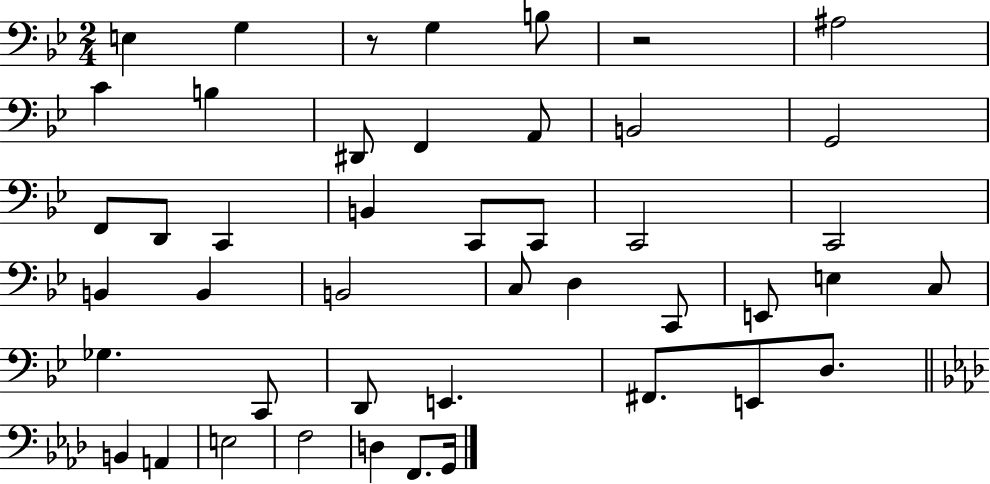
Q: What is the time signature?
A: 2/4